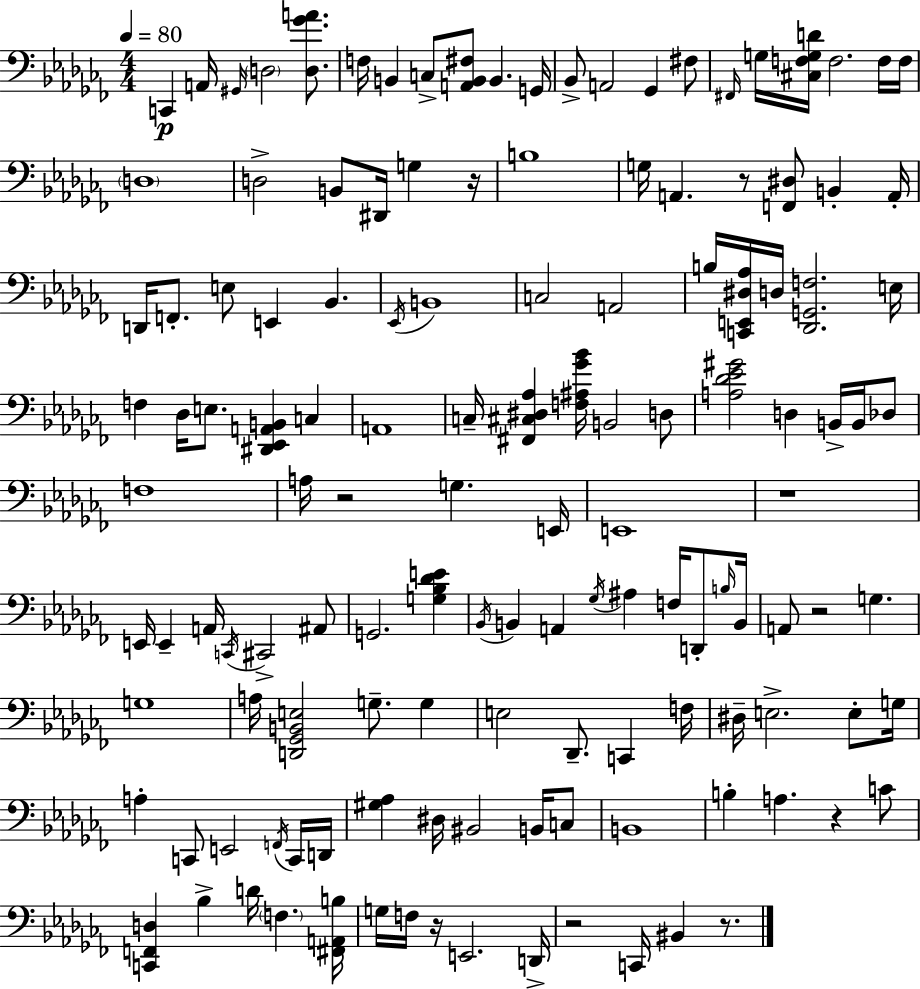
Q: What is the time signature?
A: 4/4